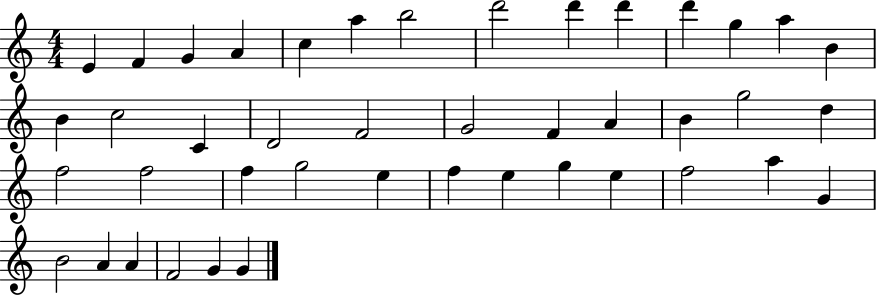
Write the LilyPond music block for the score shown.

{
  \clef treble
  \numericTimeSignature
  \time 4/4
  \key c \major
  e'4 f'4 g'4 a'4 | c''4 a''4 b''2 | d'''2 d'''4 d'''4 | d'''4 g''4 a''4 b'4 | \break b'4 c''2 c'4 | d'2 f'2 | g'2 f'4 a'4 | b'4 g''2 d''4 | \break f''2 f''2 | f''4 g''2 e''4 | f''4 e''4 g''4 e''4 | f''2 a''4 g'4 | \break b'2 a'4 a'4 | f'2 g'4 g'4 | \bar "|."
}